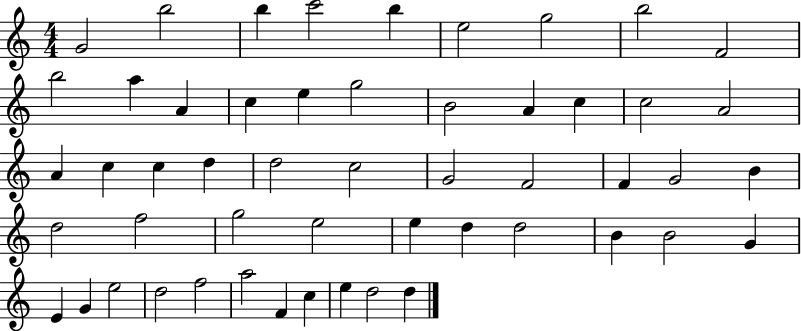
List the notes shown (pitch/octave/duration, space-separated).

G4/h B5/h B5/q C6/h B5/q E5/h G5/h B5/h F4/h B5/h A5/q A4/q C5/q E5/q G5/h B4/h A4/q C5/q C5/h A4/h A4/q C5/q C5/q D5/q D5/h C5/h G4/h F4/h F4/q G4/h B4/q D5/h F5/h G5/h E5/h E5/q D5/q D5/h B4/q B4/h G4/q E4/q G4/q E5/h D5/h F5/h A5/h F4/q C5/q E5/q D5/h D5/q